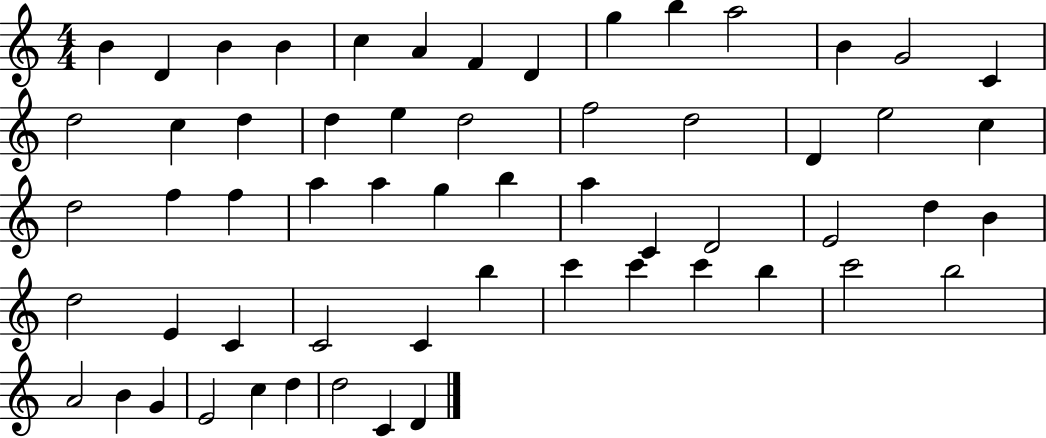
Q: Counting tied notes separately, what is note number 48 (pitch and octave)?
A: B5